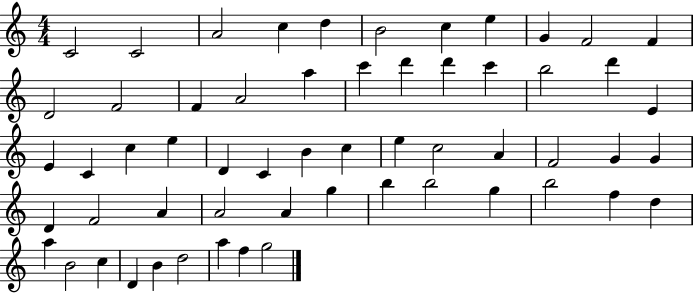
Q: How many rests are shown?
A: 0